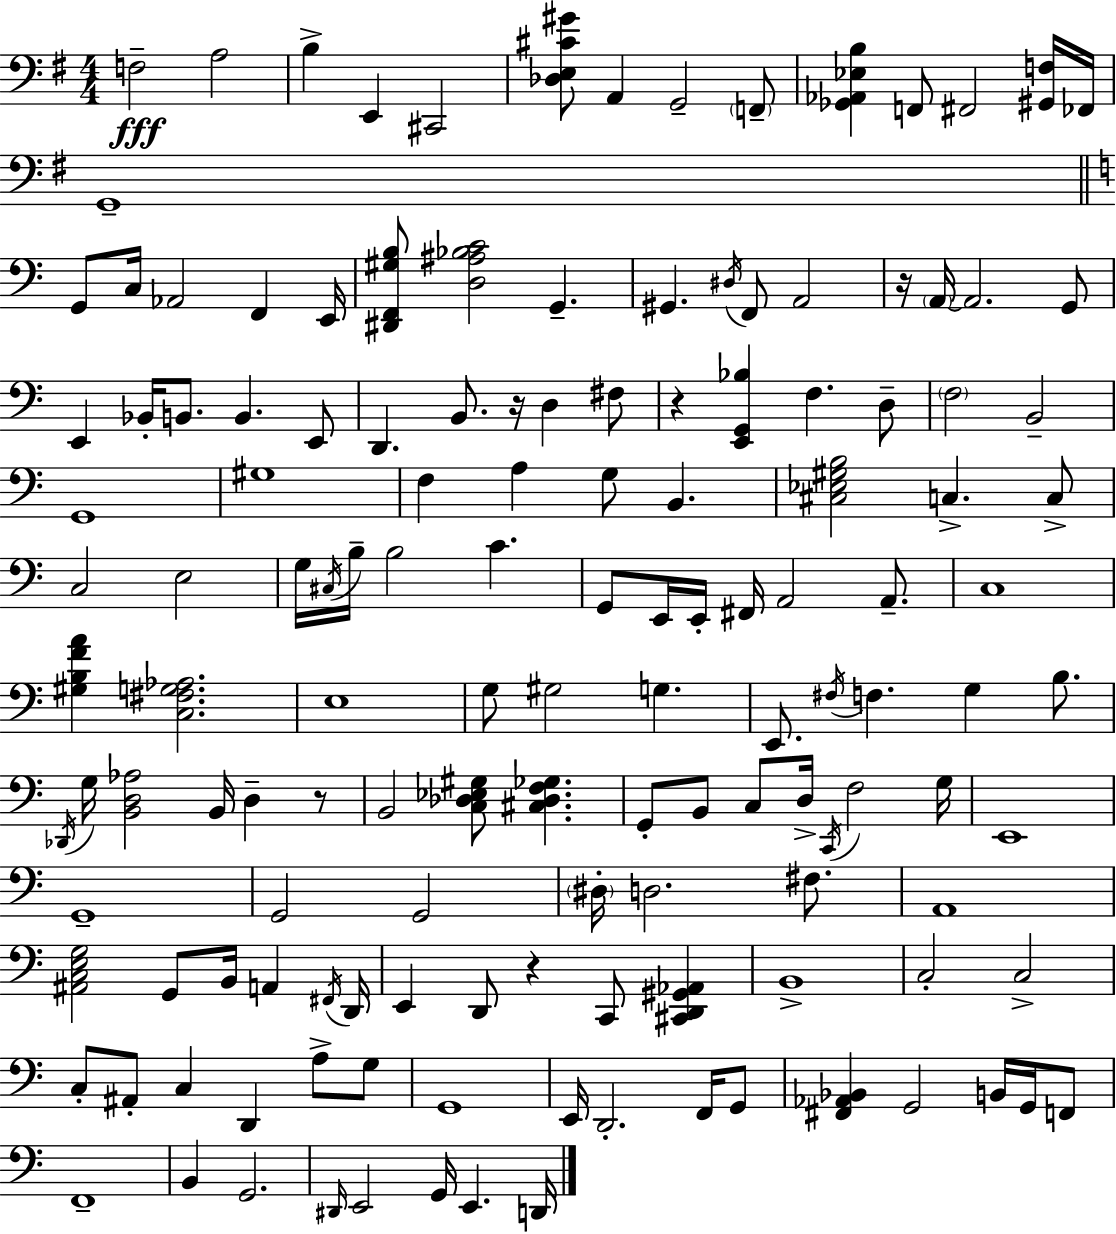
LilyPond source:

{
  \clef bass
  \numericTimeSignature
  \time 4/4
  \key e \minor
  f2--\fff a2 | b4-> e,4 cis,2 | <des e cis' gis'>8 a,4 g,2-- \parenthesize f,8-- | <ges, aes, ees b>4 f,8 fis,2 <gis, f>16 fes,16 | \break g,1-- | \bar "||" \break \key a \minor g,8 c16 aes,2 f,4 e,16 | <dis, f, gis b>8 <d ais bes c'>2 g,4.-- | gis,4. \acciaccatura { dis16 } f,8 a,2 | r16 \parenthesize a,16~ a,2. g,8 | \break e,4 bes,16-. b,8. b,4. e,8 | d,4. b,8. r16 d4 fis8 | r4 <e, g, bes>4 f4. d8-- | \parenthesize f2 b,2-- | \break g,1 | gis1 | f4 a4 g8 b,4. | <cis ees gis b>2 c4.-> c8-> | \break c2 e2 | g16 \acciaccatura { cis16 } b16-- b2 c'4. | g,8 e,16 e,16-. fis,16 a,2 a,8.-- | c1 | \break <gis b f' a'>4 <c fis g aes>2. | e1 | g8 gis2 g4. | e,8. \acciaccatura { fis16 } f4. g4 b8. | \break \acciaccatura { des,16 } g16 <b, d aes>2 b,16 d4-- r8 | b,2 <c des ees gis>8 <cis des f ges>4. | g,8-. b,8 c8 d16-> \acciaccatura { c,16 } f2 g16 | e,1 | \break g,1-- | g,2 g,2 | \parenthesize dis16-. d2. fis8. | a,1 | \break <ais, c e g>2 g,8 b,16 a,4 \acciaccatura { fis,16 } d,16 | e,4 d,8 r4 c,8 <cis, d, gis, aes,>4 | b,1-> | c2-. c2-> | \break c8-. ais,8-. c4 d,4 a8-> g8 | g,1 | e,16 d,2.-. f,16 g,8 | <fis, aes, bes,>4 g,2 b,16 g,16 f,8 | \break f,1-- | b,4 g,2. | \grace { dis,16 } e,2 g,16 e,4. d,16 | \bar "|."
}